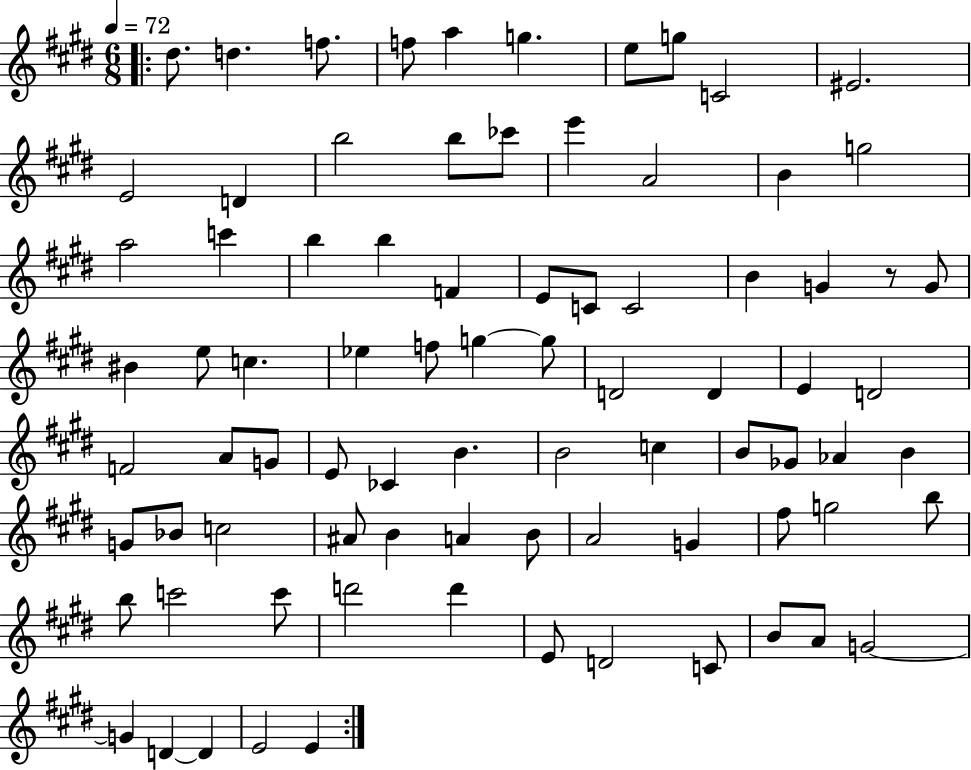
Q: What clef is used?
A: treble